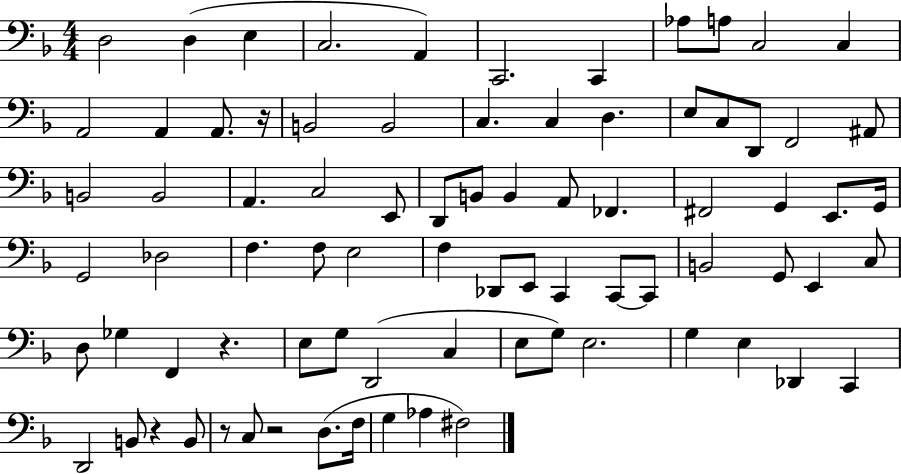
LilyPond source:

{
  \clef bass
  \numericTimeSignature
  \time 4/4
  \key f \major
  d2 d4( e4 | c2. a,4) | c,2. c,4 | aes8 a8 c2 c4 | \break a,2 a,4 a,8. r16 | b,2 b,2 | c4. c4 d4. | e8 c8 d,8 f,2 ais,8 | \break b,2 b,2 | a,4. c2 e,8 | d,8 b,8 b,4 a,8 fes,4. | fis,2 g,4 e,8. g,16 | \break g,2 des2 | f4. f8 e2 | f4 des,8 e,8 c,4 c,8~ c,8 | b,2 g,8 e,4 c8 | \break d8 ges4 f,4 r4. | e8 g8 d,2( c4 | e8 g8) e2. | g4 e4 des,4 c,4 | \break d,2 b,8 r4 b,8 | r8 c8 r2 d8.( f16 | g4 aes4 fis2) | \bar "|."
}